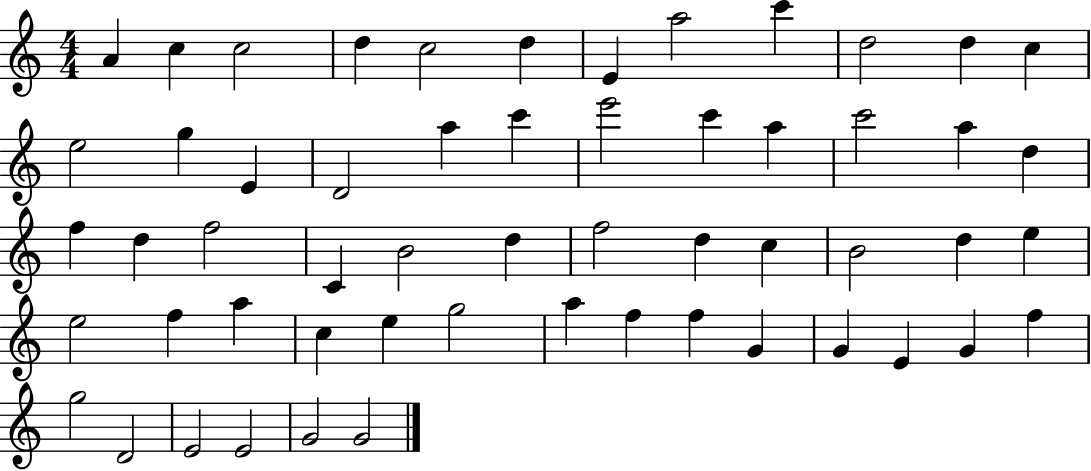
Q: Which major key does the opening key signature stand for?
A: C major